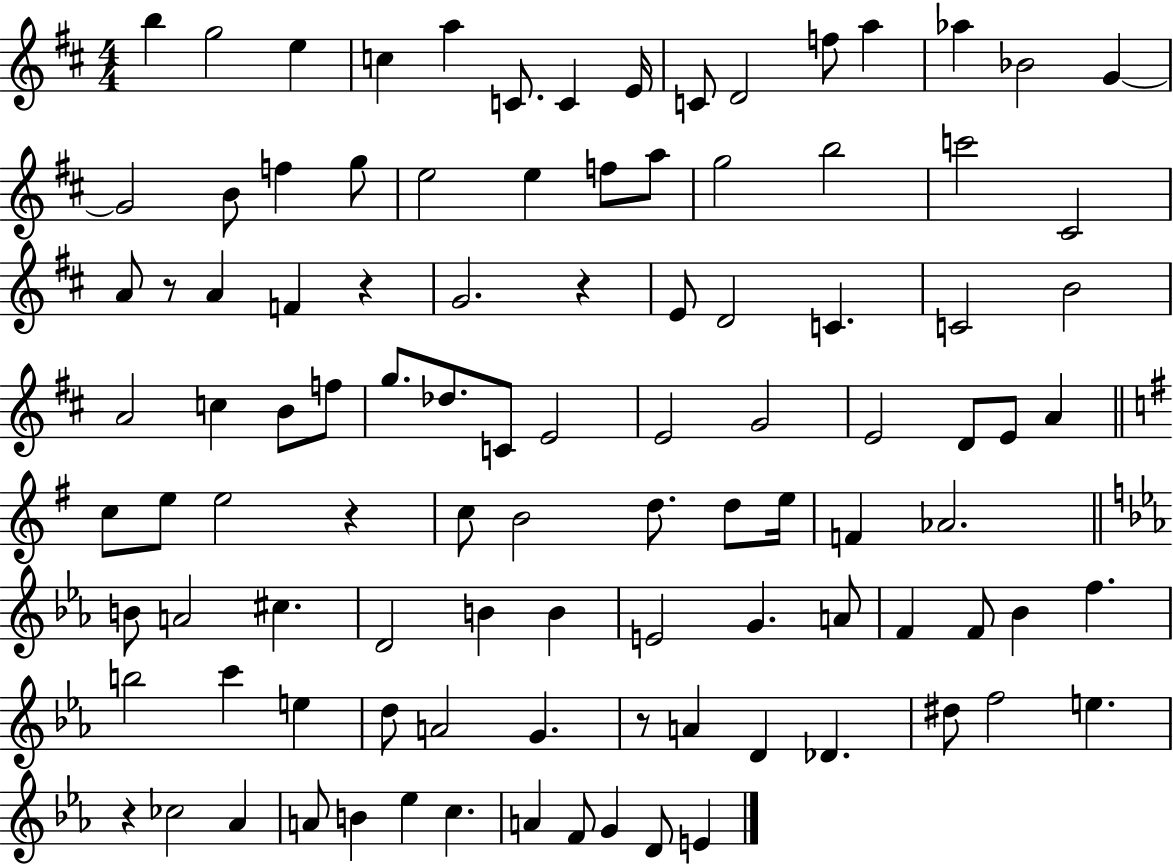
X:1
T:
M:4/4
L:1/8
K:D
b2 g4 e2 | =c2 a2 =C3/2 =C2 E/2 | =C D4 =f a2 | _a2 _B4 G2- |
G4 B =f2 g | e4 e2 =f a | g4 b4 | =c'4 ^C4 |
A z A2 =F2 z2 | G6 z2 | E D4 =C3 | =C4 B4 |
A4 =c2 B =f | g3/2 _d3/2 =C E4 | E4 G4 | E4 D E A2 ||
K:G
c e e4 z2 | c B4 d3/2 d e/2 | =F2 _A6 ||
K:Cm
=B =A4 ^c3 | D4 =B2 =B2 | =E4 G3 =A | F2 F B2 f3 |
=b4 c'2 =e2 | d =A4 G3 | z =A2 D2 _D3 | ^d f4 =e3 |
z2 _c4 A2 | =A =B2 e2 c3 | =A2 F G2 D =E2 |]